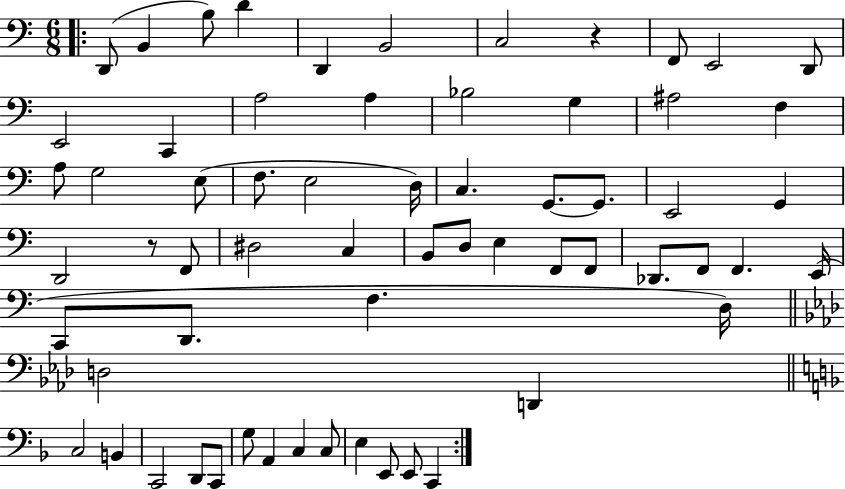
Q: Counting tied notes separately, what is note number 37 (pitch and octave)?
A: F2